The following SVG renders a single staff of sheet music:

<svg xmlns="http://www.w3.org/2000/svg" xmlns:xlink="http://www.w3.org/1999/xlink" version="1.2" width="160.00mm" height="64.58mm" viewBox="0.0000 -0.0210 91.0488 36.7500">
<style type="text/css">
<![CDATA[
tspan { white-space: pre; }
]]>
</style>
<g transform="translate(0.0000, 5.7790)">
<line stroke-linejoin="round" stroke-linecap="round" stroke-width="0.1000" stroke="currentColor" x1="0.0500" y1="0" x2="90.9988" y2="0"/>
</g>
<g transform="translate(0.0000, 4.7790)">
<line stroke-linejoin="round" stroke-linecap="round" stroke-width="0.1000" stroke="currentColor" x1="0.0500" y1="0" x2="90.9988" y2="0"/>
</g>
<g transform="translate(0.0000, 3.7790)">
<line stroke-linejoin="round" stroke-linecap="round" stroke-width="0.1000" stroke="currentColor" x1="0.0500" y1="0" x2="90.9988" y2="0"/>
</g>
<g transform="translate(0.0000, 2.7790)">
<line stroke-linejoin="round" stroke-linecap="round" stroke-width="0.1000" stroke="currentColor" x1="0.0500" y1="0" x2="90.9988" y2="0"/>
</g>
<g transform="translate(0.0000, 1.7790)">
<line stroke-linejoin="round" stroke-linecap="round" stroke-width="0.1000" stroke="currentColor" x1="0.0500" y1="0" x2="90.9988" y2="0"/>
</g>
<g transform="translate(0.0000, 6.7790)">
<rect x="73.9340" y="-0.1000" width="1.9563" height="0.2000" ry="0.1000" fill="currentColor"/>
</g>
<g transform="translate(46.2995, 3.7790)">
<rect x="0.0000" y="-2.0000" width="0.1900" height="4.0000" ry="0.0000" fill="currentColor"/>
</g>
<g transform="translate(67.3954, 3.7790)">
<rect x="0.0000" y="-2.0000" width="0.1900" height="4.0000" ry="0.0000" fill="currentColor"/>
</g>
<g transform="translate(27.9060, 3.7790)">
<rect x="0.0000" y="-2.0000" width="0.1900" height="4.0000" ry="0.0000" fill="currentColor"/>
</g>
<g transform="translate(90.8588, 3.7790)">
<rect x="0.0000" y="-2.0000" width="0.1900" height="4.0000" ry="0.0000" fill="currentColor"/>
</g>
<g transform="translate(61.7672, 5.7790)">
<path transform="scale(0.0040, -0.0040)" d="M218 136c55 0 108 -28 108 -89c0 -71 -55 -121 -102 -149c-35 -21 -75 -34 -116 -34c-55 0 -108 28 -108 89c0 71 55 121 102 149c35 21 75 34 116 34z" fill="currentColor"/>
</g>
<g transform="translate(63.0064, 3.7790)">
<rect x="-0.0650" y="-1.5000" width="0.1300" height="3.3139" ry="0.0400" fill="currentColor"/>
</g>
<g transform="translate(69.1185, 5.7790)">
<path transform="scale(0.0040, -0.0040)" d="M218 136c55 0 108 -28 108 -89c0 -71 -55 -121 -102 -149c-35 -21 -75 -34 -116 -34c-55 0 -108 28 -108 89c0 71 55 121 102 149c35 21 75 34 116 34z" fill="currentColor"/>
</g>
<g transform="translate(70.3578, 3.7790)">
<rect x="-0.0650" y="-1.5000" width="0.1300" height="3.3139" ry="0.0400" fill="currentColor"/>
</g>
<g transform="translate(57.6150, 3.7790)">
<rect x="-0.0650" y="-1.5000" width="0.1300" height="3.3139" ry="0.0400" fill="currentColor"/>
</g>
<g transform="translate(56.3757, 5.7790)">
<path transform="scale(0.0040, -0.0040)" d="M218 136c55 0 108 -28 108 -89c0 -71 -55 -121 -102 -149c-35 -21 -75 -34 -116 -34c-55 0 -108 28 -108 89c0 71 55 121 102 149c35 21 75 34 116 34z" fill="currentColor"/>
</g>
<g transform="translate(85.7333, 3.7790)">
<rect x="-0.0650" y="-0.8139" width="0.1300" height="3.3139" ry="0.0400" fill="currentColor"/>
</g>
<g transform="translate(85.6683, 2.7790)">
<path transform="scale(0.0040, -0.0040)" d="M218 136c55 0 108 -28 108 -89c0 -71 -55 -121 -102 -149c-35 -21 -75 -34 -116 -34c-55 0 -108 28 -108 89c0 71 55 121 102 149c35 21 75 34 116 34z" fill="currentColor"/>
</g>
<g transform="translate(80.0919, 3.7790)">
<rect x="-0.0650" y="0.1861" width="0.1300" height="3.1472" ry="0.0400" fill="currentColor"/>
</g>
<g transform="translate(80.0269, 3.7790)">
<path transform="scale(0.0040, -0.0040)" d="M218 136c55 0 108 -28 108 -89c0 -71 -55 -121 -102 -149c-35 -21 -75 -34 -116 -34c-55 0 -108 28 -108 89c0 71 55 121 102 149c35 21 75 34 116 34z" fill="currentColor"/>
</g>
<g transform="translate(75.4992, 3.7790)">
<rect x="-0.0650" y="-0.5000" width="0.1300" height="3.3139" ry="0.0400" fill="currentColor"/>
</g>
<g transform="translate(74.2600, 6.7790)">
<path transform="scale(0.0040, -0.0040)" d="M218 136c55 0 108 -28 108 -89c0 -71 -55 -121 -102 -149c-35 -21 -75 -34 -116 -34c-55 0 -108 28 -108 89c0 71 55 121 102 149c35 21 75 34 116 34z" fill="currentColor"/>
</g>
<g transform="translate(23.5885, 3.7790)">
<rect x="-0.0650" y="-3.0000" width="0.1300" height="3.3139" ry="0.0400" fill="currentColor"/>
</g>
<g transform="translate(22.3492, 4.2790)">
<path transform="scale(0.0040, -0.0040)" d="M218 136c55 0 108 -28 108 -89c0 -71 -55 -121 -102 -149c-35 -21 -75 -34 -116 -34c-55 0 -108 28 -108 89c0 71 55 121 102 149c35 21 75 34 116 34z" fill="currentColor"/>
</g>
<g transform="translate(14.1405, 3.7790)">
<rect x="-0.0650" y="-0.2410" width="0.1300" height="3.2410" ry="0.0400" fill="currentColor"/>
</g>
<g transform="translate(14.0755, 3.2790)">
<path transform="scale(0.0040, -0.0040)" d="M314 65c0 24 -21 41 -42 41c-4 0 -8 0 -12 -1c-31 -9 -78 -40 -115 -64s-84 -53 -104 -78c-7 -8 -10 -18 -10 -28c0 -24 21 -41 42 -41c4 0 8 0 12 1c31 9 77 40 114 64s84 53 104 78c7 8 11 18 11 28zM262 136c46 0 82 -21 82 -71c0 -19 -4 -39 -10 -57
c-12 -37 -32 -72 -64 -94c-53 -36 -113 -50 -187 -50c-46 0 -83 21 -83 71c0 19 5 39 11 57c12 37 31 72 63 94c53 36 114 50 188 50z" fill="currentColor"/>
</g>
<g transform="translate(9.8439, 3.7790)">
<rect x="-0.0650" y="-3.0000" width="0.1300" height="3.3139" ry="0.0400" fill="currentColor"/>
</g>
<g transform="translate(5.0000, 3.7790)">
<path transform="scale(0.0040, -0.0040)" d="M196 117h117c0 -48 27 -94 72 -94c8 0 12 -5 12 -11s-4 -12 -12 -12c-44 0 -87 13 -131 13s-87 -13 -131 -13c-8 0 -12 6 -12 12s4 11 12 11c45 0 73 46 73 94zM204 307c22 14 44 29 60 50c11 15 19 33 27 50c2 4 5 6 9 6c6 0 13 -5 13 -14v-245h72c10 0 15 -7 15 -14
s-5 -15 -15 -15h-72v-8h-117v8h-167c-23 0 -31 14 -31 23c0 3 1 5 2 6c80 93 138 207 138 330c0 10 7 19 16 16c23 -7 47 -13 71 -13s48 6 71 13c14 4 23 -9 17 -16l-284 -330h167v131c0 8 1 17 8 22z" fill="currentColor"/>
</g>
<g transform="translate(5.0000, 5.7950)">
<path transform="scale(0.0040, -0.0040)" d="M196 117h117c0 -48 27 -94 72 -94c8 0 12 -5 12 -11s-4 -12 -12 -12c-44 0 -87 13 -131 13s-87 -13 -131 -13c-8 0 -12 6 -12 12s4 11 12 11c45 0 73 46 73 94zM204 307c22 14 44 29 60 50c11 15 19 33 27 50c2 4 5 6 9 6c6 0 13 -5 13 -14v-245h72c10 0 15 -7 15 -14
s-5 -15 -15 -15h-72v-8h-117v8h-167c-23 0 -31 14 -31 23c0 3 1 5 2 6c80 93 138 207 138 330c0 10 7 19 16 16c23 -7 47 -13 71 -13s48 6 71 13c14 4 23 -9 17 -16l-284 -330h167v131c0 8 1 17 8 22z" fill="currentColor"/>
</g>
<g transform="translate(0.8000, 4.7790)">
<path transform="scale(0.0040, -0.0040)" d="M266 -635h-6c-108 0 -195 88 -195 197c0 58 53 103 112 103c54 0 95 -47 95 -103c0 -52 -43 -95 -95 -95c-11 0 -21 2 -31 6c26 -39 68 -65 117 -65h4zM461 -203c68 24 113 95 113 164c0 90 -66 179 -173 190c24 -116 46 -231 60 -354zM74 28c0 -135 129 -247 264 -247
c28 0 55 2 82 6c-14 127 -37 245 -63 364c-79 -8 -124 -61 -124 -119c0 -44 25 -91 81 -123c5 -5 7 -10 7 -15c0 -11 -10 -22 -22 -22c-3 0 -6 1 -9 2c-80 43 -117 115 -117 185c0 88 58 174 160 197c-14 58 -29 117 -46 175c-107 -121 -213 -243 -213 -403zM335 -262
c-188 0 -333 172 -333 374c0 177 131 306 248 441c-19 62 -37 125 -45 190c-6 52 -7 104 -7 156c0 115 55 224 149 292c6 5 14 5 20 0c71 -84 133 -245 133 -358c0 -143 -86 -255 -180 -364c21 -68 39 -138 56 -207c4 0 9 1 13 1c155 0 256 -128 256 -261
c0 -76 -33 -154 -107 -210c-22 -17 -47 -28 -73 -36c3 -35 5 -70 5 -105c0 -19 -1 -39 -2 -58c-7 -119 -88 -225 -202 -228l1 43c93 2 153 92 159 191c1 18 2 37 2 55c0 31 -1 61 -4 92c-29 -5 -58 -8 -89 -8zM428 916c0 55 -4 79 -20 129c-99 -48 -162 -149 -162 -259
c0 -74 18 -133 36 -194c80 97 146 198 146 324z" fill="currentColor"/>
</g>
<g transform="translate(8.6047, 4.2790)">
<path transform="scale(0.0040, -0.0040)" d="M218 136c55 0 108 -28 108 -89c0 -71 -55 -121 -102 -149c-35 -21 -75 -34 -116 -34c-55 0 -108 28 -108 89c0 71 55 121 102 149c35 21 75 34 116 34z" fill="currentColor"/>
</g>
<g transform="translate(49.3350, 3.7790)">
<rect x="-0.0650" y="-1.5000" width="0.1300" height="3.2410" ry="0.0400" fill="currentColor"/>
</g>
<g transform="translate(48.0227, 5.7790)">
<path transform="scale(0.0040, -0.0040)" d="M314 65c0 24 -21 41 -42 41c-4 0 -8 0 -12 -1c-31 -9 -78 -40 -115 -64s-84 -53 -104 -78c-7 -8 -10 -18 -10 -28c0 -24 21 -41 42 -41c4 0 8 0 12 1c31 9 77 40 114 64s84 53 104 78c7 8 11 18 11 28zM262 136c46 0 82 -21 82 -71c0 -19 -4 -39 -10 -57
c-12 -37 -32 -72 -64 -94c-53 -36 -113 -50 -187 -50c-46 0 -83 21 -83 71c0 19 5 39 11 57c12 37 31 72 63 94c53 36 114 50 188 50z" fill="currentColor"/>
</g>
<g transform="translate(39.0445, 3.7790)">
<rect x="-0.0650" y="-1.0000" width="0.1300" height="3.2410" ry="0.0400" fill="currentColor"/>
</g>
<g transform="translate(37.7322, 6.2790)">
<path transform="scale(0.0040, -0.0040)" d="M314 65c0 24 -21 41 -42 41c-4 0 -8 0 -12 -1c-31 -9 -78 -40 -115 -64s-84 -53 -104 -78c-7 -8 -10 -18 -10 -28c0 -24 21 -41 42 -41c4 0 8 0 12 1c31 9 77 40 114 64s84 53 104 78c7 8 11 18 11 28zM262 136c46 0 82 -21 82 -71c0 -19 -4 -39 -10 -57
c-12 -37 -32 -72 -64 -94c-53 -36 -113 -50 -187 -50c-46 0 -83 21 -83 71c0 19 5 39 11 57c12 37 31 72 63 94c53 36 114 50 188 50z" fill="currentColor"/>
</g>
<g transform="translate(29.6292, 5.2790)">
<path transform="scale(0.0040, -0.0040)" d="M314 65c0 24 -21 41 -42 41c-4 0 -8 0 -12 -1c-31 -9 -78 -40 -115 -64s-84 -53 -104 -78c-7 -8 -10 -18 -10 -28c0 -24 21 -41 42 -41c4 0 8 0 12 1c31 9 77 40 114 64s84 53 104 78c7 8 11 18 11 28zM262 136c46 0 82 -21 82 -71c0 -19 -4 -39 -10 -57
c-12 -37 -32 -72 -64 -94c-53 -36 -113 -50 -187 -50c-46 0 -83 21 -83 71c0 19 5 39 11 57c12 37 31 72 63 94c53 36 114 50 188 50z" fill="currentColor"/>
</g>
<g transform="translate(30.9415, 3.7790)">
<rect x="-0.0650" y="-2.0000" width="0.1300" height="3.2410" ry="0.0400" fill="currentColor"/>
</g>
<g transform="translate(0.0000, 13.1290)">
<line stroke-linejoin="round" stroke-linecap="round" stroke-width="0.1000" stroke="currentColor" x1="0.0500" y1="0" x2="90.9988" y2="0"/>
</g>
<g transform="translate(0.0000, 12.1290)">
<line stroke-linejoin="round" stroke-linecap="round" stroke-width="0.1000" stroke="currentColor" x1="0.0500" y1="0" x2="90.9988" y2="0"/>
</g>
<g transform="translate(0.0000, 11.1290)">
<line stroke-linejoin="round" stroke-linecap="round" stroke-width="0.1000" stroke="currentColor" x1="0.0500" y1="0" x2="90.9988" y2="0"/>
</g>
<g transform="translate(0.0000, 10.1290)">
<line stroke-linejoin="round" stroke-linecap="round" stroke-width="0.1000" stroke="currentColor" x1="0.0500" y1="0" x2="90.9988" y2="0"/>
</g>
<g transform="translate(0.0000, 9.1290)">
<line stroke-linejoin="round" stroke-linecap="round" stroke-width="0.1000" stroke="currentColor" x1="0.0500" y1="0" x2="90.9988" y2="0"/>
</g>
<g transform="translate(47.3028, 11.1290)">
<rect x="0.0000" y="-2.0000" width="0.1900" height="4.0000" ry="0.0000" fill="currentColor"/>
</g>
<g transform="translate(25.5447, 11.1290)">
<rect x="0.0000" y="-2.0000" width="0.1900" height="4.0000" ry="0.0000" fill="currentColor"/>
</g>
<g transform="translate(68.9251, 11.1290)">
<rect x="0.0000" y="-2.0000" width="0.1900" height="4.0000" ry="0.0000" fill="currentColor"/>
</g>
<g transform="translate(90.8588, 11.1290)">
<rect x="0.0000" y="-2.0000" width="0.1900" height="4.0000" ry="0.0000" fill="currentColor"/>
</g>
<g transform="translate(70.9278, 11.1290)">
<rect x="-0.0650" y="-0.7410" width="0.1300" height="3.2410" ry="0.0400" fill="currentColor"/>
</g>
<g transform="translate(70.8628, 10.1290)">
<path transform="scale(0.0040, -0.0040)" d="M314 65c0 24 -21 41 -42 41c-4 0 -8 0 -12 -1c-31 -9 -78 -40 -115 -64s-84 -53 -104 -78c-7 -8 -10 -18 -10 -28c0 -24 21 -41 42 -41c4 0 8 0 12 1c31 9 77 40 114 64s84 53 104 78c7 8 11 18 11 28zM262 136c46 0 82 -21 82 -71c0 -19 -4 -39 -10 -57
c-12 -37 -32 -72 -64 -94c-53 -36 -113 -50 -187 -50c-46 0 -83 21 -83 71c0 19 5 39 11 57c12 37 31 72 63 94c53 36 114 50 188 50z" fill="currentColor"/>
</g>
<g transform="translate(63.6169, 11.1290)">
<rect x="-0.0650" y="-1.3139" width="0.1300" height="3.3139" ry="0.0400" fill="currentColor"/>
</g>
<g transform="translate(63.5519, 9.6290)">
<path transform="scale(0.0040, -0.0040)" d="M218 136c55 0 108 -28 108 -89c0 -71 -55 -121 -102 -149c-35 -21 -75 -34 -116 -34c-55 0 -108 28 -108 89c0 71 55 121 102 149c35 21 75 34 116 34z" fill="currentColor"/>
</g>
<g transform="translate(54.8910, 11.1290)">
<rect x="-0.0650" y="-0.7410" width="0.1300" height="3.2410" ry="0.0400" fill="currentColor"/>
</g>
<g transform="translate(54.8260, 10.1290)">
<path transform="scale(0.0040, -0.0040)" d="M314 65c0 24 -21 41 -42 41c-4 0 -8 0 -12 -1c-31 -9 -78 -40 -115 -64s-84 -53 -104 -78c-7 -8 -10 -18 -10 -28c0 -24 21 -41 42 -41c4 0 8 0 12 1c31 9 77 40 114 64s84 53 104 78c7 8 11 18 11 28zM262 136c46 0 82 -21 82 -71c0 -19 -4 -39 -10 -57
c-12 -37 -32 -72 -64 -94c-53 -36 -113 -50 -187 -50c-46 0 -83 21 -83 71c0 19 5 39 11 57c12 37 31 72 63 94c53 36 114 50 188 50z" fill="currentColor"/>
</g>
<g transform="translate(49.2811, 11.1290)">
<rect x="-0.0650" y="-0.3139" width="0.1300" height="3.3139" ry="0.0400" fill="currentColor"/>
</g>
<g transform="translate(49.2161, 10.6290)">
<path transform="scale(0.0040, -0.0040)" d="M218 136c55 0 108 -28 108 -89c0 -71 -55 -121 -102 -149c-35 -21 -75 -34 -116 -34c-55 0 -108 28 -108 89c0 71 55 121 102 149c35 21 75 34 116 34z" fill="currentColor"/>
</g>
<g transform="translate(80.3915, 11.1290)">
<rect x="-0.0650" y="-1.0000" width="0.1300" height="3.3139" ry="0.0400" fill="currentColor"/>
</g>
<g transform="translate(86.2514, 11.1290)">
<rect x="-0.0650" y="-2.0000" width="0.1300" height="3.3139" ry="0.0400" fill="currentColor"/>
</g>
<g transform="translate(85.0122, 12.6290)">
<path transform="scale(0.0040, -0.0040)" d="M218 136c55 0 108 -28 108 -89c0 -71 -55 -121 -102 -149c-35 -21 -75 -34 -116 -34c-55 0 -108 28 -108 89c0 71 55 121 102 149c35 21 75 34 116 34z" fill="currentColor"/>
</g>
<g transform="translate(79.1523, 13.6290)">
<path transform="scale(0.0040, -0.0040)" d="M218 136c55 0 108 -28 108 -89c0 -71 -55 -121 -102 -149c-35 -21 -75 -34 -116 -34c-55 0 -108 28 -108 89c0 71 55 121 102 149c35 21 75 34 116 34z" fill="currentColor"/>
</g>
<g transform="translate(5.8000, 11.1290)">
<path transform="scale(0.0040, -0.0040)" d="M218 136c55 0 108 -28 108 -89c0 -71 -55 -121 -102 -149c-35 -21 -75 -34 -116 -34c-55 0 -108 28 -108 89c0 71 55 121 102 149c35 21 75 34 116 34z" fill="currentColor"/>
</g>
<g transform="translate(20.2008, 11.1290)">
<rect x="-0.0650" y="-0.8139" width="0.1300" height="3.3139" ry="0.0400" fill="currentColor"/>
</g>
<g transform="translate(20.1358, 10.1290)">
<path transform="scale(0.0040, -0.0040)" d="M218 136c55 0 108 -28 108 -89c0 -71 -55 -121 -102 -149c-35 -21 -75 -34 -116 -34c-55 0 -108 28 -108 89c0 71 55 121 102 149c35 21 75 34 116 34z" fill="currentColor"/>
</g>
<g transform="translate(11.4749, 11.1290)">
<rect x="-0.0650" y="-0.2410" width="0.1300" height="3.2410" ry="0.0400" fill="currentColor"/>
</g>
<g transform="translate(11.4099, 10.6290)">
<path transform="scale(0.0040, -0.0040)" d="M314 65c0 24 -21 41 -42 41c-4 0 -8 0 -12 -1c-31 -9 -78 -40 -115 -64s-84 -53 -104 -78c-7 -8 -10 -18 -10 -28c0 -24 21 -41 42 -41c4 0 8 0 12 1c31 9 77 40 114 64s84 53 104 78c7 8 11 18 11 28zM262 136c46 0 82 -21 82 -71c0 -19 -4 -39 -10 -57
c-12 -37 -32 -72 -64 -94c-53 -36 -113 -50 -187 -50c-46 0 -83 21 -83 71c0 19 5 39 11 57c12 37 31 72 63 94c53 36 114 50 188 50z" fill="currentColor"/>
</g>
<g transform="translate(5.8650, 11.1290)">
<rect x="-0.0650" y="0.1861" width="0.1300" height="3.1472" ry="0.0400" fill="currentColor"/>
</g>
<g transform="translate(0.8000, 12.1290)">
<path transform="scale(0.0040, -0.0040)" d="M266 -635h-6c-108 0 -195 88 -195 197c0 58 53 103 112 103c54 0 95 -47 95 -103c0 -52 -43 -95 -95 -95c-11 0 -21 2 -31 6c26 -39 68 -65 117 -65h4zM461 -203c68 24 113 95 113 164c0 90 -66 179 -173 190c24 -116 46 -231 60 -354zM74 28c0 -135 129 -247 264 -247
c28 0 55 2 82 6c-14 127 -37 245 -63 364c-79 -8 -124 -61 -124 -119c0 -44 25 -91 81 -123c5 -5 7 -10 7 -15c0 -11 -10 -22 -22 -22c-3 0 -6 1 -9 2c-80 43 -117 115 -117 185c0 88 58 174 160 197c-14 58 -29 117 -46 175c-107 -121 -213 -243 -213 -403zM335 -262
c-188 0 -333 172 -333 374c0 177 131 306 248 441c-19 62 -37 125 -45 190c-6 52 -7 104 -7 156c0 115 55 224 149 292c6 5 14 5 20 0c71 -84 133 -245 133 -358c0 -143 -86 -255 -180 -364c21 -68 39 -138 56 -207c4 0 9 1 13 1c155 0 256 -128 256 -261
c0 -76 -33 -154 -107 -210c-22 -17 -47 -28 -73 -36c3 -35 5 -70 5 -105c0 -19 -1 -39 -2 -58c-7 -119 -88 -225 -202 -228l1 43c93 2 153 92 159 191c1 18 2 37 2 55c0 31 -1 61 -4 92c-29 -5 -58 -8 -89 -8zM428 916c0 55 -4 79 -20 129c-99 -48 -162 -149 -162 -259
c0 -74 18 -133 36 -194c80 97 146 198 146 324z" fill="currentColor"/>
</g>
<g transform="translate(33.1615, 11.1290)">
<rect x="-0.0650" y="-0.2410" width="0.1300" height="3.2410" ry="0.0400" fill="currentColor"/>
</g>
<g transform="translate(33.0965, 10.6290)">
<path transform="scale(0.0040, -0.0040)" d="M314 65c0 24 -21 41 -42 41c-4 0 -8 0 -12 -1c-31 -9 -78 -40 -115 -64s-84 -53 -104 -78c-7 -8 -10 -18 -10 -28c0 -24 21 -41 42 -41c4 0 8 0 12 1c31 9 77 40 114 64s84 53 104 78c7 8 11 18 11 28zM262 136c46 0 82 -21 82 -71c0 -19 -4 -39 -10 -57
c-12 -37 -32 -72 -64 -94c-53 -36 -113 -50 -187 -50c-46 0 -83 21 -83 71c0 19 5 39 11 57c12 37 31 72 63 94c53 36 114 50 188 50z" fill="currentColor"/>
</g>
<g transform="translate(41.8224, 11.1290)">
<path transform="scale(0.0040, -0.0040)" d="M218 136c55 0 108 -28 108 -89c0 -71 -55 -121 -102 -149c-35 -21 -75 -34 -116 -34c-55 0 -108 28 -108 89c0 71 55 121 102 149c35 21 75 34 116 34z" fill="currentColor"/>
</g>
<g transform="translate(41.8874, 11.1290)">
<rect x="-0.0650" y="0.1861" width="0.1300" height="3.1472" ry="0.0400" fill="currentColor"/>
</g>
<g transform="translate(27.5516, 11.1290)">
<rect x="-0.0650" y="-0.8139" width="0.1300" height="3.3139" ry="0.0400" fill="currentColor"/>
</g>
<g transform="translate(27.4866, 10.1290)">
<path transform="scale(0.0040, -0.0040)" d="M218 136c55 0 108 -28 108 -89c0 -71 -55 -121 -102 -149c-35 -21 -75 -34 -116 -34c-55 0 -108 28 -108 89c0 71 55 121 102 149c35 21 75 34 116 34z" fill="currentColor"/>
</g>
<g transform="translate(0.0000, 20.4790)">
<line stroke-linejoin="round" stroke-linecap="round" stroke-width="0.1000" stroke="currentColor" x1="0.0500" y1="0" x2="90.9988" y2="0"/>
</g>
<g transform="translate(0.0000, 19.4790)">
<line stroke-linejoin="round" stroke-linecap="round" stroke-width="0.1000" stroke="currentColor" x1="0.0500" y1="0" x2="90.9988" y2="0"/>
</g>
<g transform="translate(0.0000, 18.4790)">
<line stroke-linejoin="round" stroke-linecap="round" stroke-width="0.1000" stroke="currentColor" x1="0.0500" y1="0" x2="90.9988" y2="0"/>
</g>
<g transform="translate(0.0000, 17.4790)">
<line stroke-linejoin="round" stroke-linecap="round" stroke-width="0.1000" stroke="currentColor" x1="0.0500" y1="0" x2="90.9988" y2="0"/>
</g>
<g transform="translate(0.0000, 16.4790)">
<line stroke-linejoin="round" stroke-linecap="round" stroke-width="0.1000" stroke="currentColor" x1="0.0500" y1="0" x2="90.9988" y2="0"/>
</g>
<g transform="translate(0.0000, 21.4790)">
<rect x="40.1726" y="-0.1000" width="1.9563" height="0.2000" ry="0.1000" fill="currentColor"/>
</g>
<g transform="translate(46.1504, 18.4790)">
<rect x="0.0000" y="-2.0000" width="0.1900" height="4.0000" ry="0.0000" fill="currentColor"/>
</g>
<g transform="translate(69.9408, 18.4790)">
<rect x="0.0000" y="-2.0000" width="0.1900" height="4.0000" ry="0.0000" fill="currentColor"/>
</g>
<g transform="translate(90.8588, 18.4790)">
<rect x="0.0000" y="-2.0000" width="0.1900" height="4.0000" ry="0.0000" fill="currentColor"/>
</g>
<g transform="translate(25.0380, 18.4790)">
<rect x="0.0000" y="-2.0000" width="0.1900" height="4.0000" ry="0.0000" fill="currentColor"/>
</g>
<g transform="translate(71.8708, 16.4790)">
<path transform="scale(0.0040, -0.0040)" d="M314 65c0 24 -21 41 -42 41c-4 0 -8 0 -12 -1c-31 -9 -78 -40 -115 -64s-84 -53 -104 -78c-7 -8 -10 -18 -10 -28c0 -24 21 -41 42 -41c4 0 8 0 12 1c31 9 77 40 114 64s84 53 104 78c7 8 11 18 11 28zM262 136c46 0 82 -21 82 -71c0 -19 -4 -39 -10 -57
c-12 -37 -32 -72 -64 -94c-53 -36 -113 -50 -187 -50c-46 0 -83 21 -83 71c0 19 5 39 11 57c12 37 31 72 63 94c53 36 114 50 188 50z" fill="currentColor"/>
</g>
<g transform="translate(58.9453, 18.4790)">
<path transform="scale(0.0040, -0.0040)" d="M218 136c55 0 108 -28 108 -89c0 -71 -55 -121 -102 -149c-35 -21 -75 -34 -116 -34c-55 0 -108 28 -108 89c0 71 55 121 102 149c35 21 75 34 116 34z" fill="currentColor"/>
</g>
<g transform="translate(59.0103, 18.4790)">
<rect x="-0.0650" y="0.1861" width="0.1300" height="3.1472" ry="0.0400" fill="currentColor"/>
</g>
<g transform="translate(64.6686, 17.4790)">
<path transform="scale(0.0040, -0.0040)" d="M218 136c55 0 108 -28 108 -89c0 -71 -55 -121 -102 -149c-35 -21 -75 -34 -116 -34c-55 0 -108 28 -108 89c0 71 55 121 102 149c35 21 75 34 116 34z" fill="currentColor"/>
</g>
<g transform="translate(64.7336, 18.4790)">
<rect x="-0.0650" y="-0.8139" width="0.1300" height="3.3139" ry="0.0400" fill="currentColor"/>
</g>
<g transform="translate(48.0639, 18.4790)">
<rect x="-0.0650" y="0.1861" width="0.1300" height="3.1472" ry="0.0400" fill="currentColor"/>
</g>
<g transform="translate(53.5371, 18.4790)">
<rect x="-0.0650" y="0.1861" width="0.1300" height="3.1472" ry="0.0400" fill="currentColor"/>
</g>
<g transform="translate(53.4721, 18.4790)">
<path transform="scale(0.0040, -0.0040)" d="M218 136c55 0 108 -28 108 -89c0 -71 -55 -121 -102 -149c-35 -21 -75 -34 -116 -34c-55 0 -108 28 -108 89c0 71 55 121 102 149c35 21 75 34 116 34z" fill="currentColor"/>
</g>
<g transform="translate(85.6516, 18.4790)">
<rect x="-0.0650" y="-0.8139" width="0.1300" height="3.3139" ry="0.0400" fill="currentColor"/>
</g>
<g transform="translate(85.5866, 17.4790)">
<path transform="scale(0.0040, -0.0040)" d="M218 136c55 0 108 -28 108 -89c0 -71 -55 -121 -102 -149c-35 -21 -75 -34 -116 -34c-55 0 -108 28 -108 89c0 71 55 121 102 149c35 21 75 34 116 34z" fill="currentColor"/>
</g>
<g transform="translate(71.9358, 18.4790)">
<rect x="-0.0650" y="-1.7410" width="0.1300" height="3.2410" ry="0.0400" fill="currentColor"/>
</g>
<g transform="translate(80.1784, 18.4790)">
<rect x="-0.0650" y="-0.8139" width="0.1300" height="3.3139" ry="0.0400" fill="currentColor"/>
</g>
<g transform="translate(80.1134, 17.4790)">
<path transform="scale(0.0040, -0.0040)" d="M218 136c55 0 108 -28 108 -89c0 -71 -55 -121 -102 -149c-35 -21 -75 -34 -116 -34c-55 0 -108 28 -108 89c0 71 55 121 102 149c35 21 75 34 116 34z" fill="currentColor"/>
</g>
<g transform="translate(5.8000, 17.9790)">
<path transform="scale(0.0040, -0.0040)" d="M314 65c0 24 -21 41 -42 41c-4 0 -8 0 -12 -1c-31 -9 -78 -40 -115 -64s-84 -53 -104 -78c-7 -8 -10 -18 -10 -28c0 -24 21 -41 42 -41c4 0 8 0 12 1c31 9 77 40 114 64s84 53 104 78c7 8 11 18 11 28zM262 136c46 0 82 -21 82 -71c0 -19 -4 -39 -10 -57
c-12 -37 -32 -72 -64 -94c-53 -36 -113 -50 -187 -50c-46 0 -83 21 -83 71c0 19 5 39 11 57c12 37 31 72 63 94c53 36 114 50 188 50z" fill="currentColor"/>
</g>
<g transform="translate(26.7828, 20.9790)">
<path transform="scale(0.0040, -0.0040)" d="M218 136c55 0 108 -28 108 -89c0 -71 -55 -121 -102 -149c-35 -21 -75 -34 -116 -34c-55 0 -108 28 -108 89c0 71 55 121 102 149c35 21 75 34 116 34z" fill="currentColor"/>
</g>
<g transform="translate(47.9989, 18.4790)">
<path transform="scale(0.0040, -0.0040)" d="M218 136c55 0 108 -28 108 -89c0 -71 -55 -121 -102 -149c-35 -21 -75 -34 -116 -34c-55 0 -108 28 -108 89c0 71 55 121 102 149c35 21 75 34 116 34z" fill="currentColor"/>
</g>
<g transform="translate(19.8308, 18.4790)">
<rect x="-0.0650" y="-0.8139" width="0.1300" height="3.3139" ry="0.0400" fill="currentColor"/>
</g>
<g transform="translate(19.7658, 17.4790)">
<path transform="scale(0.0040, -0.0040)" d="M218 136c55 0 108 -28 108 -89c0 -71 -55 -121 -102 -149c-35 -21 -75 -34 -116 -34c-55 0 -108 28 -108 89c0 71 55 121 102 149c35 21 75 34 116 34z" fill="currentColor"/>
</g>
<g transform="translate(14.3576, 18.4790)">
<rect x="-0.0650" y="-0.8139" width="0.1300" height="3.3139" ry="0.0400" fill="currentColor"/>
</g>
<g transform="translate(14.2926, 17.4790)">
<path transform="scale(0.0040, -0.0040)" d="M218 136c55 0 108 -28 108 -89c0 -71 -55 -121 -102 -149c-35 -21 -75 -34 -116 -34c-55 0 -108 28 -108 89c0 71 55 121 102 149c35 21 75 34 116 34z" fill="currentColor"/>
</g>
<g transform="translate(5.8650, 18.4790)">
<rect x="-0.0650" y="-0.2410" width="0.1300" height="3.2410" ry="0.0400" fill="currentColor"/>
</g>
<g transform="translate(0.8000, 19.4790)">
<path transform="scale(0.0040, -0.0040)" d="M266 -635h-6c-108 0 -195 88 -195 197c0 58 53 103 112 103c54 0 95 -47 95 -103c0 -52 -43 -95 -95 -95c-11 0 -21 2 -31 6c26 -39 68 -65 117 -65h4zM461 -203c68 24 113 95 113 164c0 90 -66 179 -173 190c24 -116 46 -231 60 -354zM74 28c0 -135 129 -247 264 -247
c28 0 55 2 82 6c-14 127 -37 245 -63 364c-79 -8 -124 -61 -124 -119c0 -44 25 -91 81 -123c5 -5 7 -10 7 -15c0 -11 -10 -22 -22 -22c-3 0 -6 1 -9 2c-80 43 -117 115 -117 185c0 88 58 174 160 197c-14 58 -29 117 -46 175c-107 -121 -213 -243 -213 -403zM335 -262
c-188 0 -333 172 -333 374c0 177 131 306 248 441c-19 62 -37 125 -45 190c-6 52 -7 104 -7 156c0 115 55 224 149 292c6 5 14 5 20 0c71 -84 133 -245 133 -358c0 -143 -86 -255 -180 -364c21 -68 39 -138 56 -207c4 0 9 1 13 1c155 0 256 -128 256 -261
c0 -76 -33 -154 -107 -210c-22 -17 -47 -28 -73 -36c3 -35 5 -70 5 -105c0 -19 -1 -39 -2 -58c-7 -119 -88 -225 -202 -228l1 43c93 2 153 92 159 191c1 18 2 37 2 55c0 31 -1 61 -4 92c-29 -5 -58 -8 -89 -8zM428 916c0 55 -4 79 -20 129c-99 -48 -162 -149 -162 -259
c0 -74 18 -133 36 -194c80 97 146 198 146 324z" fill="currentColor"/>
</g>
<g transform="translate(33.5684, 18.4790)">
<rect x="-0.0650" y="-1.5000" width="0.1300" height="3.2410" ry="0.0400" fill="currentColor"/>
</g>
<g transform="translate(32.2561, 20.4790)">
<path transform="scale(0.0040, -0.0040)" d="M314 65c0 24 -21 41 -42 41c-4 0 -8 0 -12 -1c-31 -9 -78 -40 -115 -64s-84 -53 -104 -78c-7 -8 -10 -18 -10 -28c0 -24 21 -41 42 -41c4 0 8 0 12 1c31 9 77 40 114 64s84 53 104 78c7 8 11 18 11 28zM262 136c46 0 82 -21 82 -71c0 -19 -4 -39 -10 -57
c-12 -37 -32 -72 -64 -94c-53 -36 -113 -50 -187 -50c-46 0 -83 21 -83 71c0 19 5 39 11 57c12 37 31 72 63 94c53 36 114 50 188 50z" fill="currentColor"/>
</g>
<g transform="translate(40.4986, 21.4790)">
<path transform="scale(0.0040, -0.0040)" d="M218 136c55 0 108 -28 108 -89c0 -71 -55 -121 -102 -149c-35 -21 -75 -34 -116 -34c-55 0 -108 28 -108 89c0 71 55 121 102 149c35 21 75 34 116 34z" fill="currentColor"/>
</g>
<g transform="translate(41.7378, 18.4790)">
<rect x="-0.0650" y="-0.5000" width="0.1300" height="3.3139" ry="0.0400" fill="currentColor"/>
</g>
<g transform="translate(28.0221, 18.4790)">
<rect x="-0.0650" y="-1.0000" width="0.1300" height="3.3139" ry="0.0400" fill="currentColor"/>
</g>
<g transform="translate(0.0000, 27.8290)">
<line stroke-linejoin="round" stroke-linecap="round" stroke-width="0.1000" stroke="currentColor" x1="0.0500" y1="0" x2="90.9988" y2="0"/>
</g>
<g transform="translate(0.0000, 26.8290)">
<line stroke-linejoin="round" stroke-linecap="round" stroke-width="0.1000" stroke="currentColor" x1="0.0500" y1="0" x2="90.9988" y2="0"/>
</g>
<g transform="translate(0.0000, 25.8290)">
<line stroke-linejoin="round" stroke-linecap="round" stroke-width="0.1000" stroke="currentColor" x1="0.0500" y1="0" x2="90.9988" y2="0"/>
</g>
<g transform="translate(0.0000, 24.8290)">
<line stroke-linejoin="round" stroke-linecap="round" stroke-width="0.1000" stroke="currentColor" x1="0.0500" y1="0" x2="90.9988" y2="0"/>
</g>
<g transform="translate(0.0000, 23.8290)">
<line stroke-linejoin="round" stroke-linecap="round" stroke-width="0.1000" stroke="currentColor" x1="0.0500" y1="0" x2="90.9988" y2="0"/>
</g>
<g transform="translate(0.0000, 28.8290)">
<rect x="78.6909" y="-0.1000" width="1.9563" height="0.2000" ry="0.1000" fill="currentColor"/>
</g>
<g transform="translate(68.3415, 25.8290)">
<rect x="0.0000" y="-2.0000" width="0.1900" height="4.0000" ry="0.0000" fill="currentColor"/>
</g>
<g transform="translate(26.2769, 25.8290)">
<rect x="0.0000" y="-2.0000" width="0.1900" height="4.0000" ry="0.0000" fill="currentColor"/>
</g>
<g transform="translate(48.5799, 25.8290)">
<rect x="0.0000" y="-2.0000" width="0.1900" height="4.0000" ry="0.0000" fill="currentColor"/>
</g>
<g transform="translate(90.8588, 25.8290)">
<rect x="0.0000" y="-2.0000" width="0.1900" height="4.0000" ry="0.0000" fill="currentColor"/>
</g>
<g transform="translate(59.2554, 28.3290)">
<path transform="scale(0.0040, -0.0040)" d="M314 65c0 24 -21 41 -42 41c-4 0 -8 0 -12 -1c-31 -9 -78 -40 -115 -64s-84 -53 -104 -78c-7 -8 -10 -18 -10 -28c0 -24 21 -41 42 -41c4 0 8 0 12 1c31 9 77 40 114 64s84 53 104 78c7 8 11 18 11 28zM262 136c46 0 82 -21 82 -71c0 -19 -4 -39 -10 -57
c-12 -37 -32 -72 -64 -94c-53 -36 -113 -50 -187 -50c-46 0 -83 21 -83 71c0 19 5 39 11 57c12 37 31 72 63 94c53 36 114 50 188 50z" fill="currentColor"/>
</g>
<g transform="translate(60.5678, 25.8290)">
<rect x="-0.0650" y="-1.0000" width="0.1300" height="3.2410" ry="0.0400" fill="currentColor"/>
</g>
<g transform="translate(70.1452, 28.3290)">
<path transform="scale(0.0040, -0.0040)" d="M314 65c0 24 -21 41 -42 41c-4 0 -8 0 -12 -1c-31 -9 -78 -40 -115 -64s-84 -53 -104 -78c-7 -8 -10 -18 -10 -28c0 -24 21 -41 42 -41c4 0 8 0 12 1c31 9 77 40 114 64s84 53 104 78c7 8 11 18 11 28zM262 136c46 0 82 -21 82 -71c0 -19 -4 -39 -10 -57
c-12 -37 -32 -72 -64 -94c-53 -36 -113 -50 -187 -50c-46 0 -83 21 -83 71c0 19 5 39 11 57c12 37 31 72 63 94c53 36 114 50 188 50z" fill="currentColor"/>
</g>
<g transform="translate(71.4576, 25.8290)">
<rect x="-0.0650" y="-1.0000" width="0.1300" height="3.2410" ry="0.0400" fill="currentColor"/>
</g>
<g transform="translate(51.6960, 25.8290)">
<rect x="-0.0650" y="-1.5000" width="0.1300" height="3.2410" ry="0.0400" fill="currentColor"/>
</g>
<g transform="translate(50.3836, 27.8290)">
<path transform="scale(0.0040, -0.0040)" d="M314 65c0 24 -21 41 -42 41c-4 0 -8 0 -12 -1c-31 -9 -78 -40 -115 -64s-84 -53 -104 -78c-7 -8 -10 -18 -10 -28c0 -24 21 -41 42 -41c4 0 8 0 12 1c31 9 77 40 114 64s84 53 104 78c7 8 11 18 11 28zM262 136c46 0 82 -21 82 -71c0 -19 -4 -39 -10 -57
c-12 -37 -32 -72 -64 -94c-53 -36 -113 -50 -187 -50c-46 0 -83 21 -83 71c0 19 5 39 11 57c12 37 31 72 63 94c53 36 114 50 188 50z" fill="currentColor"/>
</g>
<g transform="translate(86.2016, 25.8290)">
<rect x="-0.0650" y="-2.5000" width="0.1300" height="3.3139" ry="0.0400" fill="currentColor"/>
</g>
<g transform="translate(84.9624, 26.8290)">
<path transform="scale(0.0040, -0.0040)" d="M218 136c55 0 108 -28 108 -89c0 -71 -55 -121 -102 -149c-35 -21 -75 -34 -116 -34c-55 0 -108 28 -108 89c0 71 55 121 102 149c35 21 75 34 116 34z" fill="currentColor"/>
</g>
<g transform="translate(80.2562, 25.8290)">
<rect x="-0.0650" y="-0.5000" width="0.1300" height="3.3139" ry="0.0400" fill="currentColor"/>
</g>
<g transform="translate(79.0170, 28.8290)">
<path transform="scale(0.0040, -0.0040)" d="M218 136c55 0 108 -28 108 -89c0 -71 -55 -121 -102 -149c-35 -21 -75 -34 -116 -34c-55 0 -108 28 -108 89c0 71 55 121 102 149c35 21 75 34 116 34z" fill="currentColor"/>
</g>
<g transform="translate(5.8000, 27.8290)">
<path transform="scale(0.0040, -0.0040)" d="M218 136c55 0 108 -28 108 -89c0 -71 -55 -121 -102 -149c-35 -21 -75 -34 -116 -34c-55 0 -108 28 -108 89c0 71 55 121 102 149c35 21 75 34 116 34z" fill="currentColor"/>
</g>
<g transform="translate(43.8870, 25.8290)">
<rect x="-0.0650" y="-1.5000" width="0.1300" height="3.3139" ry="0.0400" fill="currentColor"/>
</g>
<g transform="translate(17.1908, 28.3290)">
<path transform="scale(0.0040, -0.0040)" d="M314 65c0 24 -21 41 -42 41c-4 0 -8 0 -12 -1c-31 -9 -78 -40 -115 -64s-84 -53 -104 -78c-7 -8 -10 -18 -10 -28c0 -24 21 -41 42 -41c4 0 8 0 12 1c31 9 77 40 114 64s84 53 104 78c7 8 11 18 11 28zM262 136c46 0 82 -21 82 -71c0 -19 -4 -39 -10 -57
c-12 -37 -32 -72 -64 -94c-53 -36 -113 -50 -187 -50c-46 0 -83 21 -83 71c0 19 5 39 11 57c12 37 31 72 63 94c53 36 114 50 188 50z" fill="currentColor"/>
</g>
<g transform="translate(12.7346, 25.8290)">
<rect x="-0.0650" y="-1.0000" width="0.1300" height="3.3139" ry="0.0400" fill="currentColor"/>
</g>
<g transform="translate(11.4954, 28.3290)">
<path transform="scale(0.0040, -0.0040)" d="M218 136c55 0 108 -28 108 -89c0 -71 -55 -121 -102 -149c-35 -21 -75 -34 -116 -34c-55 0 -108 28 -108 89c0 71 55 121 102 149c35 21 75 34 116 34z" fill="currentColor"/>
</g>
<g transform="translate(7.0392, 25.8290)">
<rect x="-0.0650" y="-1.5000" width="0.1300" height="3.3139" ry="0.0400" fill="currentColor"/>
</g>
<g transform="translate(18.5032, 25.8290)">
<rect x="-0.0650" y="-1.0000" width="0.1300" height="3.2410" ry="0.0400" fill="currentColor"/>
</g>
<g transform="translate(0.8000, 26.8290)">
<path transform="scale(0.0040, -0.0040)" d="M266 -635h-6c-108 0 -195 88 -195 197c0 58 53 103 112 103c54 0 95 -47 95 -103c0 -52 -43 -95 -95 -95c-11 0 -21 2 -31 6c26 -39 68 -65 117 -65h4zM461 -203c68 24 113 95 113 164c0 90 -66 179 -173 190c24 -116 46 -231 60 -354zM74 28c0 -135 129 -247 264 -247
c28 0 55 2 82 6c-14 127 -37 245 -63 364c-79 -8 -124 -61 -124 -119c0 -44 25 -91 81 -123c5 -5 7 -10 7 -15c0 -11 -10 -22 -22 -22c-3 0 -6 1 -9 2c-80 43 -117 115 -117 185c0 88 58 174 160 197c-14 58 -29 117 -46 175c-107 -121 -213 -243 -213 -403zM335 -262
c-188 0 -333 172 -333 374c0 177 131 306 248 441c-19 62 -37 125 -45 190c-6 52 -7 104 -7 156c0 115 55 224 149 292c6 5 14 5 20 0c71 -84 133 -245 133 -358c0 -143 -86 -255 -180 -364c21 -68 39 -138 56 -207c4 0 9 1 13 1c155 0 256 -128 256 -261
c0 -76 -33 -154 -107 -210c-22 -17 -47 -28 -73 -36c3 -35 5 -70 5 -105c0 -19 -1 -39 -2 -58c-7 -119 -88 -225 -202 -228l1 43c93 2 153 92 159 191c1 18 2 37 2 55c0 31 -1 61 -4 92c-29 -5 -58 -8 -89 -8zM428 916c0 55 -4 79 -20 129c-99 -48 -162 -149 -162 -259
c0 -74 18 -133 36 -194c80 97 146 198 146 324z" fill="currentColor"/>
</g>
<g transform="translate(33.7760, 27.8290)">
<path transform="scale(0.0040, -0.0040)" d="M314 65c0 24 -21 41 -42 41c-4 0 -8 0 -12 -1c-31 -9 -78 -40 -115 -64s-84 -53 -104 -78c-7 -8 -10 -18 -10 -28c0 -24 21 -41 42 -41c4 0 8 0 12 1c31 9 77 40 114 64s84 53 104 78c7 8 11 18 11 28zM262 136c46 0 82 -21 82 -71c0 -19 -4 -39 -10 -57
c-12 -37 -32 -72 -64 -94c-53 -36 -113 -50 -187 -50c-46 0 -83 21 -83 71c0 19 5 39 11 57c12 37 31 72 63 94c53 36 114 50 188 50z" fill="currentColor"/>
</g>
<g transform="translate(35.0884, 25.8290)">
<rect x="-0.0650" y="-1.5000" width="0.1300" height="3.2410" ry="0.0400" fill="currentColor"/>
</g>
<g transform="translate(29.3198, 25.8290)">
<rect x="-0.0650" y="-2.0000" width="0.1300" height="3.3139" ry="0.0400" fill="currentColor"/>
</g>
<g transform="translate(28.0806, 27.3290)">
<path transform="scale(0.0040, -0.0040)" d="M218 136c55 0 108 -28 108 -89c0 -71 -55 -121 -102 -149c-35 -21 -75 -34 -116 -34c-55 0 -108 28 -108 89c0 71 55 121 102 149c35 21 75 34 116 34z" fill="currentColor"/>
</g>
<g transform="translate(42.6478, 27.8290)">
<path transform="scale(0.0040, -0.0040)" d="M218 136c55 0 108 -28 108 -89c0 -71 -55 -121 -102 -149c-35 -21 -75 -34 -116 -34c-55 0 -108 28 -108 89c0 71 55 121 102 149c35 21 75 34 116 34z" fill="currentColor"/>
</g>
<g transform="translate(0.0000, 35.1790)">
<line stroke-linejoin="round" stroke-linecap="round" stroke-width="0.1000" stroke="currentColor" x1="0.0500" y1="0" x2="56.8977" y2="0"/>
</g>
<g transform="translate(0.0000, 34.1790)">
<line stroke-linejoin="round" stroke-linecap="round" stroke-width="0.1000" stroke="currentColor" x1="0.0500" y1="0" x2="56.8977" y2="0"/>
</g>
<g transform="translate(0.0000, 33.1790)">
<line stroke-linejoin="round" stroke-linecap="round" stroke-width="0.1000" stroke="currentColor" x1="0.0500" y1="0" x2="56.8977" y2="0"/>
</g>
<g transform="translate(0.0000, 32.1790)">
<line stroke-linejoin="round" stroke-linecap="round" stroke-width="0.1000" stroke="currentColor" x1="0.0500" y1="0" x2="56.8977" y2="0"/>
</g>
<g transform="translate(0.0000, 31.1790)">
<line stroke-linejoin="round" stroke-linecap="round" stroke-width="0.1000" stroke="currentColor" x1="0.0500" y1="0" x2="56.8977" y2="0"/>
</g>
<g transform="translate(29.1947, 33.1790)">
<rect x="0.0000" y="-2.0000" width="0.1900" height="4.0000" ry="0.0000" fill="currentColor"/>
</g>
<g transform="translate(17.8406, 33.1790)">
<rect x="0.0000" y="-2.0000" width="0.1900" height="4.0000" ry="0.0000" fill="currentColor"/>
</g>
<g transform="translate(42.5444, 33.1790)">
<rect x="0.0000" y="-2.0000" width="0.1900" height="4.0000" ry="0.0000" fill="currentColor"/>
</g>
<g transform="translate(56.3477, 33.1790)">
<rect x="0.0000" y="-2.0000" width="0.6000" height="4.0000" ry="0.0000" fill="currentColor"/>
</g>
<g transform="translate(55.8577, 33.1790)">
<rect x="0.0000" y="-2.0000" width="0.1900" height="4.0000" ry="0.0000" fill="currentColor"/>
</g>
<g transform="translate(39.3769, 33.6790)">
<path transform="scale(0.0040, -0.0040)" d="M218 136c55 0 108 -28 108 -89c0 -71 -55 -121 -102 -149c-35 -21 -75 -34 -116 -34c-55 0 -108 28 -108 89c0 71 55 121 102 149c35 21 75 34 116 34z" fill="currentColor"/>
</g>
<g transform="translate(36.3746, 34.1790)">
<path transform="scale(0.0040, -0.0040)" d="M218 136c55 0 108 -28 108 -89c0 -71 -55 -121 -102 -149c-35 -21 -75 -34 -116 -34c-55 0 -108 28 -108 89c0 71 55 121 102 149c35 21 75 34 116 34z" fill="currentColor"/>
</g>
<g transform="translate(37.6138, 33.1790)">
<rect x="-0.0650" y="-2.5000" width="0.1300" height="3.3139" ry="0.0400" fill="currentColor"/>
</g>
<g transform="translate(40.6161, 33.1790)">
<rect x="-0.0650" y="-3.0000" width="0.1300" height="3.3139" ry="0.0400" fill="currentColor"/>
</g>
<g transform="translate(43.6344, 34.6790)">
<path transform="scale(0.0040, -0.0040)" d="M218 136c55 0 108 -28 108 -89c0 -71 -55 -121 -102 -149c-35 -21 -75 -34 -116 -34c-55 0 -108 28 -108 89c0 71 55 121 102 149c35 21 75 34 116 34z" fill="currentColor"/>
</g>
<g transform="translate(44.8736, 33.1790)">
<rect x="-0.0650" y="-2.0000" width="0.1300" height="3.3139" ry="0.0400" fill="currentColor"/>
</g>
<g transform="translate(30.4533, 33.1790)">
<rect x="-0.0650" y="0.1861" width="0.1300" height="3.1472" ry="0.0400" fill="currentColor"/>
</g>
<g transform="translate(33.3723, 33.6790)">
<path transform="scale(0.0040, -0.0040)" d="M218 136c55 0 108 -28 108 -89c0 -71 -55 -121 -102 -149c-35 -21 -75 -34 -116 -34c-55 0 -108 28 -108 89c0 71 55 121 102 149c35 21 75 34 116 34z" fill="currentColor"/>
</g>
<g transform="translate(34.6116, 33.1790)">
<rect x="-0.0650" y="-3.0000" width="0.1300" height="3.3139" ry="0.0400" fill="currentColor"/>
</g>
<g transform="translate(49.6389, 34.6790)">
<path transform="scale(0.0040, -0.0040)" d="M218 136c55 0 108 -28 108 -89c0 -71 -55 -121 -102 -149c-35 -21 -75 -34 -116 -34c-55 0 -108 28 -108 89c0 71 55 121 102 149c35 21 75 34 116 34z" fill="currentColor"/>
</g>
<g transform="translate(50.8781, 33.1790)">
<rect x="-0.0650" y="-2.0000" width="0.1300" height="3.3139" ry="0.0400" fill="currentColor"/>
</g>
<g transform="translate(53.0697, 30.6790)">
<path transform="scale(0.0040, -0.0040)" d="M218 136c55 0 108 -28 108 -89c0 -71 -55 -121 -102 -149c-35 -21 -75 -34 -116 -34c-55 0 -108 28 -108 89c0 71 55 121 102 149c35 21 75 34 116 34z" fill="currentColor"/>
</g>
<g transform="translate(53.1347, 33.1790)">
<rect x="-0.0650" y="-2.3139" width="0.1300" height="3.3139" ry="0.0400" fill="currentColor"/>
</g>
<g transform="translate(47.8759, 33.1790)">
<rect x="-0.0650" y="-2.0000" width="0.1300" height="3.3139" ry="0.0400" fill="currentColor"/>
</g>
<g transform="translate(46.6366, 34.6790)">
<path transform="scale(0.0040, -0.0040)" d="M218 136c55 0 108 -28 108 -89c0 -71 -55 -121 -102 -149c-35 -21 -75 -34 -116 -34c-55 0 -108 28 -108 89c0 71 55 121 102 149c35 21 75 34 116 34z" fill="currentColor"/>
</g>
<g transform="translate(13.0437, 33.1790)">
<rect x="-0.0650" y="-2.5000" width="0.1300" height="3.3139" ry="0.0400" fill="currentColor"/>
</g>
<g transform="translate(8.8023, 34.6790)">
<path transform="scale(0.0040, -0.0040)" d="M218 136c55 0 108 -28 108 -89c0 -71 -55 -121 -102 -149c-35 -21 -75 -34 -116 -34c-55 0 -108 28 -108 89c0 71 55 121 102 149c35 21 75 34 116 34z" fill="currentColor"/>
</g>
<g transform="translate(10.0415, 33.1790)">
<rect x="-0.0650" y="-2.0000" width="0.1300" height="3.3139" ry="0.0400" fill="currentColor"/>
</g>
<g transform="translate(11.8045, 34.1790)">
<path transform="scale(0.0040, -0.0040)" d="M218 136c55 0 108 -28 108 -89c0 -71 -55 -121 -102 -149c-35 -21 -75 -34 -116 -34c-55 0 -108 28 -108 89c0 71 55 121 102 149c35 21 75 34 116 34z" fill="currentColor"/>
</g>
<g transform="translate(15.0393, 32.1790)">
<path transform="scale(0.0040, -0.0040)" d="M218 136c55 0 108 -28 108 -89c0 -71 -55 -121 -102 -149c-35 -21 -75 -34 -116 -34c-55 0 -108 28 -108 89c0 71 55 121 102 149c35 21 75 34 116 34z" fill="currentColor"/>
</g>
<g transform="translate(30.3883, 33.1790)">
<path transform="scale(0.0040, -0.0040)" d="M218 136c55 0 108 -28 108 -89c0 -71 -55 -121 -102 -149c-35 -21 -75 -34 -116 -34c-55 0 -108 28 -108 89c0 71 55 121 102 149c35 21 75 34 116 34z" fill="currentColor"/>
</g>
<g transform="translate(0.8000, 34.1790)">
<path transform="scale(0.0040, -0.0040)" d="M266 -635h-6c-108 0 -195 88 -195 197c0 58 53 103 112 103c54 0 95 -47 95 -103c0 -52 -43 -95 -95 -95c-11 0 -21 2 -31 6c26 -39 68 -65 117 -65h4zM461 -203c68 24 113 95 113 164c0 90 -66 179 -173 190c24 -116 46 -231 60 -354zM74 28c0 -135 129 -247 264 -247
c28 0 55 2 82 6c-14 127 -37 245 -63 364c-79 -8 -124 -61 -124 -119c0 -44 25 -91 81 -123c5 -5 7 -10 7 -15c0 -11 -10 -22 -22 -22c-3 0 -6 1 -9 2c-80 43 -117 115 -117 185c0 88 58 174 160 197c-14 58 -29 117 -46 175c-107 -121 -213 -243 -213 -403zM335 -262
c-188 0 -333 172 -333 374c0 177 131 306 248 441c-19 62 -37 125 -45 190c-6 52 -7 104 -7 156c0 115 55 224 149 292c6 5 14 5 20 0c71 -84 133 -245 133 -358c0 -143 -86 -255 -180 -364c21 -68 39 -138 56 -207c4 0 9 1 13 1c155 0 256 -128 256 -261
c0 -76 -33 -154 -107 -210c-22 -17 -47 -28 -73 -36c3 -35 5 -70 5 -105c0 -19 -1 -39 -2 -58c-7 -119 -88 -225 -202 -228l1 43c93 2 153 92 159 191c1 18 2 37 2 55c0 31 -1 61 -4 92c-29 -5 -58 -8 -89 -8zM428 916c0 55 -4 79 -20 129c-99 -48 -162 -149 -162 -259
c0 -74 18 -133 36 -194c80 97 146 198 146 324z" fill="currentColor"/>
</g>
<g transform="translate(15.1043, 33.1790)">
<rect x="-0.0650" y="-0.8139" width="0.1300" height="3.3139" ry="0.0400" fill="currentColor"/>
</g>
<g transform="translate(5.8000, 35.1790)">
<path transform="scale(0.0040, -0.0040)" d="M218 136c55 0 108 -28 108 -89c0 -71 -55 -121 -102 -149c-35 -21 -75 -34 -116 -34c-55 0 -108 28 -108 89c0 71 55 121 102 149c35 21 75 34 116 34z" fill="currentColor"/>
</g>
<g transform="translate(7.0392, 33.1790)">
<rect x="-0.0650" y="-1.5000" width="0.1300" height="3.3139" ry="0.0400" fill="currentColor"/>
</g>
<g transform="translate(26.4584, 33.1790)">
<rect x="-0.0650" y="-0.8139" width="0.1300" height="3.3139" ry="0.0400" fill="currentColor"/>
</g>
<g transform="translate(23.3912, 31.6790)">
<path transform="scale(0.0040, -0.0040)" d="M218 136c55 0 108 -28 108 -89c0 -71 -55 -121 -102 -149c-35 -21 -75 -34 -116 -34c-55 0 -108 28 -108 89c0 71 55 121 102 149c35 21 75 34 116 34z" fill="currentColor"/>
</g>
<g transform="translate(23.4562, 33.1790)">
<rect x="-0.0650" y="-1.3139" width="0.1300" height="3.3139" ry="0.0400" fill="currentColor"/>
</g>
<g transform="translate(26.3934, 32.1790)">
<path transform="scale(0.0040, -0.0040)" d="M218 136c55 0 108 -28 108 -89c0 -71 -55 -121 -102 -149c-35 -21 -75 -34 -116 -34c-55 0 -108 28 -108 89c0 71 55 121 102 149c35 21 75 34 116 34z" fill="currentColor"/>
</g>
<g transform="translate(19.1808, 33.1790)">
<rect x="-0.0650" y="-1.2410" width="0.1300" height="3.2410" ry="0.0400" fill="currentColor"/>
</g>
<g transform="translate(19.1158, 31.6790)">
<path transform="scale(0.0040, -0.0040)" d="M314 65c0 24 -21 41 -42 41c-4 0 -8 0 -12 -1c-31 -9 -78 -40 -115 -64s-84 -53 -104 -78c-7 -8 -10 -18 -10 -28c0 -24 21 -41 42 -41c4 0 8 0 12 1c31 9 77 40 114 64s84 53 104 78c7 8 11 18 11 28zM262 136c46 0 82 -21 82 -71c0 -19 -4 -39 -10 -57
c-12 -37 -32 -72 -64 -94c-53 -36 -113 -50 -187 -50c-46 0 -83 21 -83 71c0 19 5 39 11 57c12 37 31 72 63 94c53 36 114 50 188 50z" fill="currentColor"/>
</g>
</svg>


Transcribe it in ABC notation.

X:1
T:
M:4/4
L:1/8
K:C
A2 c4 A2 | F4 D4 | E4 E2 E2 | E2 C2 B2 d2 |
B2 c4 d2 | d2 c4 B2 | c2 d4 e2 | d4 D2 F2 |
c4 d2 d2 | D2 E4 C2 | B2 B2 B2 d2 | f4 d2 d2 |
E2 D2 D4 | F2 E4 E2 | E4 D4 | D4 C2 G2 |
E2 F2 G2 d2 | e4 e2 d2 | B2 A2 G2 A2 | F2 F2 F2 g2 |]